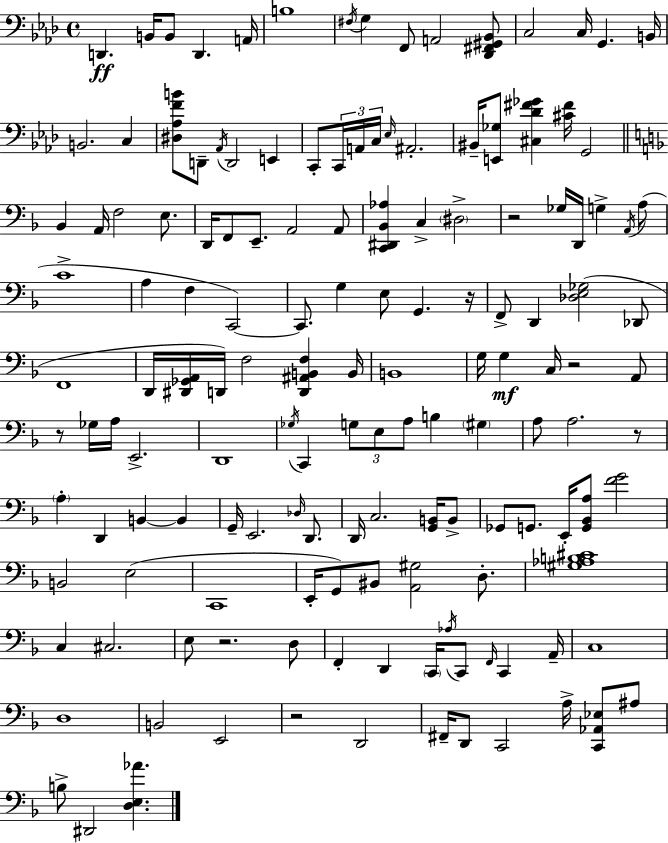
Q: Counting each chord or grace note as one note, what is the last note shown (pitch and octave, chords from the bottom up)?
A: [D3,E3,Ab4]